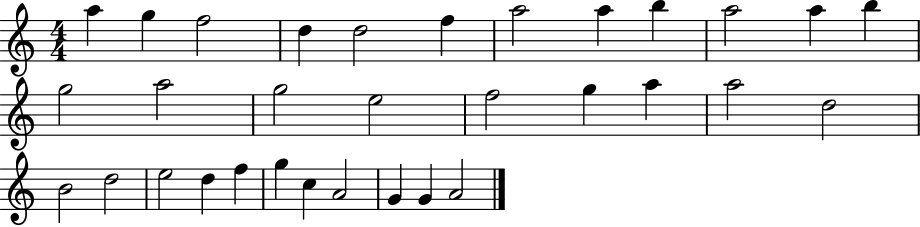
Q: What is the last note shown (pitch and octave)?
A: A4